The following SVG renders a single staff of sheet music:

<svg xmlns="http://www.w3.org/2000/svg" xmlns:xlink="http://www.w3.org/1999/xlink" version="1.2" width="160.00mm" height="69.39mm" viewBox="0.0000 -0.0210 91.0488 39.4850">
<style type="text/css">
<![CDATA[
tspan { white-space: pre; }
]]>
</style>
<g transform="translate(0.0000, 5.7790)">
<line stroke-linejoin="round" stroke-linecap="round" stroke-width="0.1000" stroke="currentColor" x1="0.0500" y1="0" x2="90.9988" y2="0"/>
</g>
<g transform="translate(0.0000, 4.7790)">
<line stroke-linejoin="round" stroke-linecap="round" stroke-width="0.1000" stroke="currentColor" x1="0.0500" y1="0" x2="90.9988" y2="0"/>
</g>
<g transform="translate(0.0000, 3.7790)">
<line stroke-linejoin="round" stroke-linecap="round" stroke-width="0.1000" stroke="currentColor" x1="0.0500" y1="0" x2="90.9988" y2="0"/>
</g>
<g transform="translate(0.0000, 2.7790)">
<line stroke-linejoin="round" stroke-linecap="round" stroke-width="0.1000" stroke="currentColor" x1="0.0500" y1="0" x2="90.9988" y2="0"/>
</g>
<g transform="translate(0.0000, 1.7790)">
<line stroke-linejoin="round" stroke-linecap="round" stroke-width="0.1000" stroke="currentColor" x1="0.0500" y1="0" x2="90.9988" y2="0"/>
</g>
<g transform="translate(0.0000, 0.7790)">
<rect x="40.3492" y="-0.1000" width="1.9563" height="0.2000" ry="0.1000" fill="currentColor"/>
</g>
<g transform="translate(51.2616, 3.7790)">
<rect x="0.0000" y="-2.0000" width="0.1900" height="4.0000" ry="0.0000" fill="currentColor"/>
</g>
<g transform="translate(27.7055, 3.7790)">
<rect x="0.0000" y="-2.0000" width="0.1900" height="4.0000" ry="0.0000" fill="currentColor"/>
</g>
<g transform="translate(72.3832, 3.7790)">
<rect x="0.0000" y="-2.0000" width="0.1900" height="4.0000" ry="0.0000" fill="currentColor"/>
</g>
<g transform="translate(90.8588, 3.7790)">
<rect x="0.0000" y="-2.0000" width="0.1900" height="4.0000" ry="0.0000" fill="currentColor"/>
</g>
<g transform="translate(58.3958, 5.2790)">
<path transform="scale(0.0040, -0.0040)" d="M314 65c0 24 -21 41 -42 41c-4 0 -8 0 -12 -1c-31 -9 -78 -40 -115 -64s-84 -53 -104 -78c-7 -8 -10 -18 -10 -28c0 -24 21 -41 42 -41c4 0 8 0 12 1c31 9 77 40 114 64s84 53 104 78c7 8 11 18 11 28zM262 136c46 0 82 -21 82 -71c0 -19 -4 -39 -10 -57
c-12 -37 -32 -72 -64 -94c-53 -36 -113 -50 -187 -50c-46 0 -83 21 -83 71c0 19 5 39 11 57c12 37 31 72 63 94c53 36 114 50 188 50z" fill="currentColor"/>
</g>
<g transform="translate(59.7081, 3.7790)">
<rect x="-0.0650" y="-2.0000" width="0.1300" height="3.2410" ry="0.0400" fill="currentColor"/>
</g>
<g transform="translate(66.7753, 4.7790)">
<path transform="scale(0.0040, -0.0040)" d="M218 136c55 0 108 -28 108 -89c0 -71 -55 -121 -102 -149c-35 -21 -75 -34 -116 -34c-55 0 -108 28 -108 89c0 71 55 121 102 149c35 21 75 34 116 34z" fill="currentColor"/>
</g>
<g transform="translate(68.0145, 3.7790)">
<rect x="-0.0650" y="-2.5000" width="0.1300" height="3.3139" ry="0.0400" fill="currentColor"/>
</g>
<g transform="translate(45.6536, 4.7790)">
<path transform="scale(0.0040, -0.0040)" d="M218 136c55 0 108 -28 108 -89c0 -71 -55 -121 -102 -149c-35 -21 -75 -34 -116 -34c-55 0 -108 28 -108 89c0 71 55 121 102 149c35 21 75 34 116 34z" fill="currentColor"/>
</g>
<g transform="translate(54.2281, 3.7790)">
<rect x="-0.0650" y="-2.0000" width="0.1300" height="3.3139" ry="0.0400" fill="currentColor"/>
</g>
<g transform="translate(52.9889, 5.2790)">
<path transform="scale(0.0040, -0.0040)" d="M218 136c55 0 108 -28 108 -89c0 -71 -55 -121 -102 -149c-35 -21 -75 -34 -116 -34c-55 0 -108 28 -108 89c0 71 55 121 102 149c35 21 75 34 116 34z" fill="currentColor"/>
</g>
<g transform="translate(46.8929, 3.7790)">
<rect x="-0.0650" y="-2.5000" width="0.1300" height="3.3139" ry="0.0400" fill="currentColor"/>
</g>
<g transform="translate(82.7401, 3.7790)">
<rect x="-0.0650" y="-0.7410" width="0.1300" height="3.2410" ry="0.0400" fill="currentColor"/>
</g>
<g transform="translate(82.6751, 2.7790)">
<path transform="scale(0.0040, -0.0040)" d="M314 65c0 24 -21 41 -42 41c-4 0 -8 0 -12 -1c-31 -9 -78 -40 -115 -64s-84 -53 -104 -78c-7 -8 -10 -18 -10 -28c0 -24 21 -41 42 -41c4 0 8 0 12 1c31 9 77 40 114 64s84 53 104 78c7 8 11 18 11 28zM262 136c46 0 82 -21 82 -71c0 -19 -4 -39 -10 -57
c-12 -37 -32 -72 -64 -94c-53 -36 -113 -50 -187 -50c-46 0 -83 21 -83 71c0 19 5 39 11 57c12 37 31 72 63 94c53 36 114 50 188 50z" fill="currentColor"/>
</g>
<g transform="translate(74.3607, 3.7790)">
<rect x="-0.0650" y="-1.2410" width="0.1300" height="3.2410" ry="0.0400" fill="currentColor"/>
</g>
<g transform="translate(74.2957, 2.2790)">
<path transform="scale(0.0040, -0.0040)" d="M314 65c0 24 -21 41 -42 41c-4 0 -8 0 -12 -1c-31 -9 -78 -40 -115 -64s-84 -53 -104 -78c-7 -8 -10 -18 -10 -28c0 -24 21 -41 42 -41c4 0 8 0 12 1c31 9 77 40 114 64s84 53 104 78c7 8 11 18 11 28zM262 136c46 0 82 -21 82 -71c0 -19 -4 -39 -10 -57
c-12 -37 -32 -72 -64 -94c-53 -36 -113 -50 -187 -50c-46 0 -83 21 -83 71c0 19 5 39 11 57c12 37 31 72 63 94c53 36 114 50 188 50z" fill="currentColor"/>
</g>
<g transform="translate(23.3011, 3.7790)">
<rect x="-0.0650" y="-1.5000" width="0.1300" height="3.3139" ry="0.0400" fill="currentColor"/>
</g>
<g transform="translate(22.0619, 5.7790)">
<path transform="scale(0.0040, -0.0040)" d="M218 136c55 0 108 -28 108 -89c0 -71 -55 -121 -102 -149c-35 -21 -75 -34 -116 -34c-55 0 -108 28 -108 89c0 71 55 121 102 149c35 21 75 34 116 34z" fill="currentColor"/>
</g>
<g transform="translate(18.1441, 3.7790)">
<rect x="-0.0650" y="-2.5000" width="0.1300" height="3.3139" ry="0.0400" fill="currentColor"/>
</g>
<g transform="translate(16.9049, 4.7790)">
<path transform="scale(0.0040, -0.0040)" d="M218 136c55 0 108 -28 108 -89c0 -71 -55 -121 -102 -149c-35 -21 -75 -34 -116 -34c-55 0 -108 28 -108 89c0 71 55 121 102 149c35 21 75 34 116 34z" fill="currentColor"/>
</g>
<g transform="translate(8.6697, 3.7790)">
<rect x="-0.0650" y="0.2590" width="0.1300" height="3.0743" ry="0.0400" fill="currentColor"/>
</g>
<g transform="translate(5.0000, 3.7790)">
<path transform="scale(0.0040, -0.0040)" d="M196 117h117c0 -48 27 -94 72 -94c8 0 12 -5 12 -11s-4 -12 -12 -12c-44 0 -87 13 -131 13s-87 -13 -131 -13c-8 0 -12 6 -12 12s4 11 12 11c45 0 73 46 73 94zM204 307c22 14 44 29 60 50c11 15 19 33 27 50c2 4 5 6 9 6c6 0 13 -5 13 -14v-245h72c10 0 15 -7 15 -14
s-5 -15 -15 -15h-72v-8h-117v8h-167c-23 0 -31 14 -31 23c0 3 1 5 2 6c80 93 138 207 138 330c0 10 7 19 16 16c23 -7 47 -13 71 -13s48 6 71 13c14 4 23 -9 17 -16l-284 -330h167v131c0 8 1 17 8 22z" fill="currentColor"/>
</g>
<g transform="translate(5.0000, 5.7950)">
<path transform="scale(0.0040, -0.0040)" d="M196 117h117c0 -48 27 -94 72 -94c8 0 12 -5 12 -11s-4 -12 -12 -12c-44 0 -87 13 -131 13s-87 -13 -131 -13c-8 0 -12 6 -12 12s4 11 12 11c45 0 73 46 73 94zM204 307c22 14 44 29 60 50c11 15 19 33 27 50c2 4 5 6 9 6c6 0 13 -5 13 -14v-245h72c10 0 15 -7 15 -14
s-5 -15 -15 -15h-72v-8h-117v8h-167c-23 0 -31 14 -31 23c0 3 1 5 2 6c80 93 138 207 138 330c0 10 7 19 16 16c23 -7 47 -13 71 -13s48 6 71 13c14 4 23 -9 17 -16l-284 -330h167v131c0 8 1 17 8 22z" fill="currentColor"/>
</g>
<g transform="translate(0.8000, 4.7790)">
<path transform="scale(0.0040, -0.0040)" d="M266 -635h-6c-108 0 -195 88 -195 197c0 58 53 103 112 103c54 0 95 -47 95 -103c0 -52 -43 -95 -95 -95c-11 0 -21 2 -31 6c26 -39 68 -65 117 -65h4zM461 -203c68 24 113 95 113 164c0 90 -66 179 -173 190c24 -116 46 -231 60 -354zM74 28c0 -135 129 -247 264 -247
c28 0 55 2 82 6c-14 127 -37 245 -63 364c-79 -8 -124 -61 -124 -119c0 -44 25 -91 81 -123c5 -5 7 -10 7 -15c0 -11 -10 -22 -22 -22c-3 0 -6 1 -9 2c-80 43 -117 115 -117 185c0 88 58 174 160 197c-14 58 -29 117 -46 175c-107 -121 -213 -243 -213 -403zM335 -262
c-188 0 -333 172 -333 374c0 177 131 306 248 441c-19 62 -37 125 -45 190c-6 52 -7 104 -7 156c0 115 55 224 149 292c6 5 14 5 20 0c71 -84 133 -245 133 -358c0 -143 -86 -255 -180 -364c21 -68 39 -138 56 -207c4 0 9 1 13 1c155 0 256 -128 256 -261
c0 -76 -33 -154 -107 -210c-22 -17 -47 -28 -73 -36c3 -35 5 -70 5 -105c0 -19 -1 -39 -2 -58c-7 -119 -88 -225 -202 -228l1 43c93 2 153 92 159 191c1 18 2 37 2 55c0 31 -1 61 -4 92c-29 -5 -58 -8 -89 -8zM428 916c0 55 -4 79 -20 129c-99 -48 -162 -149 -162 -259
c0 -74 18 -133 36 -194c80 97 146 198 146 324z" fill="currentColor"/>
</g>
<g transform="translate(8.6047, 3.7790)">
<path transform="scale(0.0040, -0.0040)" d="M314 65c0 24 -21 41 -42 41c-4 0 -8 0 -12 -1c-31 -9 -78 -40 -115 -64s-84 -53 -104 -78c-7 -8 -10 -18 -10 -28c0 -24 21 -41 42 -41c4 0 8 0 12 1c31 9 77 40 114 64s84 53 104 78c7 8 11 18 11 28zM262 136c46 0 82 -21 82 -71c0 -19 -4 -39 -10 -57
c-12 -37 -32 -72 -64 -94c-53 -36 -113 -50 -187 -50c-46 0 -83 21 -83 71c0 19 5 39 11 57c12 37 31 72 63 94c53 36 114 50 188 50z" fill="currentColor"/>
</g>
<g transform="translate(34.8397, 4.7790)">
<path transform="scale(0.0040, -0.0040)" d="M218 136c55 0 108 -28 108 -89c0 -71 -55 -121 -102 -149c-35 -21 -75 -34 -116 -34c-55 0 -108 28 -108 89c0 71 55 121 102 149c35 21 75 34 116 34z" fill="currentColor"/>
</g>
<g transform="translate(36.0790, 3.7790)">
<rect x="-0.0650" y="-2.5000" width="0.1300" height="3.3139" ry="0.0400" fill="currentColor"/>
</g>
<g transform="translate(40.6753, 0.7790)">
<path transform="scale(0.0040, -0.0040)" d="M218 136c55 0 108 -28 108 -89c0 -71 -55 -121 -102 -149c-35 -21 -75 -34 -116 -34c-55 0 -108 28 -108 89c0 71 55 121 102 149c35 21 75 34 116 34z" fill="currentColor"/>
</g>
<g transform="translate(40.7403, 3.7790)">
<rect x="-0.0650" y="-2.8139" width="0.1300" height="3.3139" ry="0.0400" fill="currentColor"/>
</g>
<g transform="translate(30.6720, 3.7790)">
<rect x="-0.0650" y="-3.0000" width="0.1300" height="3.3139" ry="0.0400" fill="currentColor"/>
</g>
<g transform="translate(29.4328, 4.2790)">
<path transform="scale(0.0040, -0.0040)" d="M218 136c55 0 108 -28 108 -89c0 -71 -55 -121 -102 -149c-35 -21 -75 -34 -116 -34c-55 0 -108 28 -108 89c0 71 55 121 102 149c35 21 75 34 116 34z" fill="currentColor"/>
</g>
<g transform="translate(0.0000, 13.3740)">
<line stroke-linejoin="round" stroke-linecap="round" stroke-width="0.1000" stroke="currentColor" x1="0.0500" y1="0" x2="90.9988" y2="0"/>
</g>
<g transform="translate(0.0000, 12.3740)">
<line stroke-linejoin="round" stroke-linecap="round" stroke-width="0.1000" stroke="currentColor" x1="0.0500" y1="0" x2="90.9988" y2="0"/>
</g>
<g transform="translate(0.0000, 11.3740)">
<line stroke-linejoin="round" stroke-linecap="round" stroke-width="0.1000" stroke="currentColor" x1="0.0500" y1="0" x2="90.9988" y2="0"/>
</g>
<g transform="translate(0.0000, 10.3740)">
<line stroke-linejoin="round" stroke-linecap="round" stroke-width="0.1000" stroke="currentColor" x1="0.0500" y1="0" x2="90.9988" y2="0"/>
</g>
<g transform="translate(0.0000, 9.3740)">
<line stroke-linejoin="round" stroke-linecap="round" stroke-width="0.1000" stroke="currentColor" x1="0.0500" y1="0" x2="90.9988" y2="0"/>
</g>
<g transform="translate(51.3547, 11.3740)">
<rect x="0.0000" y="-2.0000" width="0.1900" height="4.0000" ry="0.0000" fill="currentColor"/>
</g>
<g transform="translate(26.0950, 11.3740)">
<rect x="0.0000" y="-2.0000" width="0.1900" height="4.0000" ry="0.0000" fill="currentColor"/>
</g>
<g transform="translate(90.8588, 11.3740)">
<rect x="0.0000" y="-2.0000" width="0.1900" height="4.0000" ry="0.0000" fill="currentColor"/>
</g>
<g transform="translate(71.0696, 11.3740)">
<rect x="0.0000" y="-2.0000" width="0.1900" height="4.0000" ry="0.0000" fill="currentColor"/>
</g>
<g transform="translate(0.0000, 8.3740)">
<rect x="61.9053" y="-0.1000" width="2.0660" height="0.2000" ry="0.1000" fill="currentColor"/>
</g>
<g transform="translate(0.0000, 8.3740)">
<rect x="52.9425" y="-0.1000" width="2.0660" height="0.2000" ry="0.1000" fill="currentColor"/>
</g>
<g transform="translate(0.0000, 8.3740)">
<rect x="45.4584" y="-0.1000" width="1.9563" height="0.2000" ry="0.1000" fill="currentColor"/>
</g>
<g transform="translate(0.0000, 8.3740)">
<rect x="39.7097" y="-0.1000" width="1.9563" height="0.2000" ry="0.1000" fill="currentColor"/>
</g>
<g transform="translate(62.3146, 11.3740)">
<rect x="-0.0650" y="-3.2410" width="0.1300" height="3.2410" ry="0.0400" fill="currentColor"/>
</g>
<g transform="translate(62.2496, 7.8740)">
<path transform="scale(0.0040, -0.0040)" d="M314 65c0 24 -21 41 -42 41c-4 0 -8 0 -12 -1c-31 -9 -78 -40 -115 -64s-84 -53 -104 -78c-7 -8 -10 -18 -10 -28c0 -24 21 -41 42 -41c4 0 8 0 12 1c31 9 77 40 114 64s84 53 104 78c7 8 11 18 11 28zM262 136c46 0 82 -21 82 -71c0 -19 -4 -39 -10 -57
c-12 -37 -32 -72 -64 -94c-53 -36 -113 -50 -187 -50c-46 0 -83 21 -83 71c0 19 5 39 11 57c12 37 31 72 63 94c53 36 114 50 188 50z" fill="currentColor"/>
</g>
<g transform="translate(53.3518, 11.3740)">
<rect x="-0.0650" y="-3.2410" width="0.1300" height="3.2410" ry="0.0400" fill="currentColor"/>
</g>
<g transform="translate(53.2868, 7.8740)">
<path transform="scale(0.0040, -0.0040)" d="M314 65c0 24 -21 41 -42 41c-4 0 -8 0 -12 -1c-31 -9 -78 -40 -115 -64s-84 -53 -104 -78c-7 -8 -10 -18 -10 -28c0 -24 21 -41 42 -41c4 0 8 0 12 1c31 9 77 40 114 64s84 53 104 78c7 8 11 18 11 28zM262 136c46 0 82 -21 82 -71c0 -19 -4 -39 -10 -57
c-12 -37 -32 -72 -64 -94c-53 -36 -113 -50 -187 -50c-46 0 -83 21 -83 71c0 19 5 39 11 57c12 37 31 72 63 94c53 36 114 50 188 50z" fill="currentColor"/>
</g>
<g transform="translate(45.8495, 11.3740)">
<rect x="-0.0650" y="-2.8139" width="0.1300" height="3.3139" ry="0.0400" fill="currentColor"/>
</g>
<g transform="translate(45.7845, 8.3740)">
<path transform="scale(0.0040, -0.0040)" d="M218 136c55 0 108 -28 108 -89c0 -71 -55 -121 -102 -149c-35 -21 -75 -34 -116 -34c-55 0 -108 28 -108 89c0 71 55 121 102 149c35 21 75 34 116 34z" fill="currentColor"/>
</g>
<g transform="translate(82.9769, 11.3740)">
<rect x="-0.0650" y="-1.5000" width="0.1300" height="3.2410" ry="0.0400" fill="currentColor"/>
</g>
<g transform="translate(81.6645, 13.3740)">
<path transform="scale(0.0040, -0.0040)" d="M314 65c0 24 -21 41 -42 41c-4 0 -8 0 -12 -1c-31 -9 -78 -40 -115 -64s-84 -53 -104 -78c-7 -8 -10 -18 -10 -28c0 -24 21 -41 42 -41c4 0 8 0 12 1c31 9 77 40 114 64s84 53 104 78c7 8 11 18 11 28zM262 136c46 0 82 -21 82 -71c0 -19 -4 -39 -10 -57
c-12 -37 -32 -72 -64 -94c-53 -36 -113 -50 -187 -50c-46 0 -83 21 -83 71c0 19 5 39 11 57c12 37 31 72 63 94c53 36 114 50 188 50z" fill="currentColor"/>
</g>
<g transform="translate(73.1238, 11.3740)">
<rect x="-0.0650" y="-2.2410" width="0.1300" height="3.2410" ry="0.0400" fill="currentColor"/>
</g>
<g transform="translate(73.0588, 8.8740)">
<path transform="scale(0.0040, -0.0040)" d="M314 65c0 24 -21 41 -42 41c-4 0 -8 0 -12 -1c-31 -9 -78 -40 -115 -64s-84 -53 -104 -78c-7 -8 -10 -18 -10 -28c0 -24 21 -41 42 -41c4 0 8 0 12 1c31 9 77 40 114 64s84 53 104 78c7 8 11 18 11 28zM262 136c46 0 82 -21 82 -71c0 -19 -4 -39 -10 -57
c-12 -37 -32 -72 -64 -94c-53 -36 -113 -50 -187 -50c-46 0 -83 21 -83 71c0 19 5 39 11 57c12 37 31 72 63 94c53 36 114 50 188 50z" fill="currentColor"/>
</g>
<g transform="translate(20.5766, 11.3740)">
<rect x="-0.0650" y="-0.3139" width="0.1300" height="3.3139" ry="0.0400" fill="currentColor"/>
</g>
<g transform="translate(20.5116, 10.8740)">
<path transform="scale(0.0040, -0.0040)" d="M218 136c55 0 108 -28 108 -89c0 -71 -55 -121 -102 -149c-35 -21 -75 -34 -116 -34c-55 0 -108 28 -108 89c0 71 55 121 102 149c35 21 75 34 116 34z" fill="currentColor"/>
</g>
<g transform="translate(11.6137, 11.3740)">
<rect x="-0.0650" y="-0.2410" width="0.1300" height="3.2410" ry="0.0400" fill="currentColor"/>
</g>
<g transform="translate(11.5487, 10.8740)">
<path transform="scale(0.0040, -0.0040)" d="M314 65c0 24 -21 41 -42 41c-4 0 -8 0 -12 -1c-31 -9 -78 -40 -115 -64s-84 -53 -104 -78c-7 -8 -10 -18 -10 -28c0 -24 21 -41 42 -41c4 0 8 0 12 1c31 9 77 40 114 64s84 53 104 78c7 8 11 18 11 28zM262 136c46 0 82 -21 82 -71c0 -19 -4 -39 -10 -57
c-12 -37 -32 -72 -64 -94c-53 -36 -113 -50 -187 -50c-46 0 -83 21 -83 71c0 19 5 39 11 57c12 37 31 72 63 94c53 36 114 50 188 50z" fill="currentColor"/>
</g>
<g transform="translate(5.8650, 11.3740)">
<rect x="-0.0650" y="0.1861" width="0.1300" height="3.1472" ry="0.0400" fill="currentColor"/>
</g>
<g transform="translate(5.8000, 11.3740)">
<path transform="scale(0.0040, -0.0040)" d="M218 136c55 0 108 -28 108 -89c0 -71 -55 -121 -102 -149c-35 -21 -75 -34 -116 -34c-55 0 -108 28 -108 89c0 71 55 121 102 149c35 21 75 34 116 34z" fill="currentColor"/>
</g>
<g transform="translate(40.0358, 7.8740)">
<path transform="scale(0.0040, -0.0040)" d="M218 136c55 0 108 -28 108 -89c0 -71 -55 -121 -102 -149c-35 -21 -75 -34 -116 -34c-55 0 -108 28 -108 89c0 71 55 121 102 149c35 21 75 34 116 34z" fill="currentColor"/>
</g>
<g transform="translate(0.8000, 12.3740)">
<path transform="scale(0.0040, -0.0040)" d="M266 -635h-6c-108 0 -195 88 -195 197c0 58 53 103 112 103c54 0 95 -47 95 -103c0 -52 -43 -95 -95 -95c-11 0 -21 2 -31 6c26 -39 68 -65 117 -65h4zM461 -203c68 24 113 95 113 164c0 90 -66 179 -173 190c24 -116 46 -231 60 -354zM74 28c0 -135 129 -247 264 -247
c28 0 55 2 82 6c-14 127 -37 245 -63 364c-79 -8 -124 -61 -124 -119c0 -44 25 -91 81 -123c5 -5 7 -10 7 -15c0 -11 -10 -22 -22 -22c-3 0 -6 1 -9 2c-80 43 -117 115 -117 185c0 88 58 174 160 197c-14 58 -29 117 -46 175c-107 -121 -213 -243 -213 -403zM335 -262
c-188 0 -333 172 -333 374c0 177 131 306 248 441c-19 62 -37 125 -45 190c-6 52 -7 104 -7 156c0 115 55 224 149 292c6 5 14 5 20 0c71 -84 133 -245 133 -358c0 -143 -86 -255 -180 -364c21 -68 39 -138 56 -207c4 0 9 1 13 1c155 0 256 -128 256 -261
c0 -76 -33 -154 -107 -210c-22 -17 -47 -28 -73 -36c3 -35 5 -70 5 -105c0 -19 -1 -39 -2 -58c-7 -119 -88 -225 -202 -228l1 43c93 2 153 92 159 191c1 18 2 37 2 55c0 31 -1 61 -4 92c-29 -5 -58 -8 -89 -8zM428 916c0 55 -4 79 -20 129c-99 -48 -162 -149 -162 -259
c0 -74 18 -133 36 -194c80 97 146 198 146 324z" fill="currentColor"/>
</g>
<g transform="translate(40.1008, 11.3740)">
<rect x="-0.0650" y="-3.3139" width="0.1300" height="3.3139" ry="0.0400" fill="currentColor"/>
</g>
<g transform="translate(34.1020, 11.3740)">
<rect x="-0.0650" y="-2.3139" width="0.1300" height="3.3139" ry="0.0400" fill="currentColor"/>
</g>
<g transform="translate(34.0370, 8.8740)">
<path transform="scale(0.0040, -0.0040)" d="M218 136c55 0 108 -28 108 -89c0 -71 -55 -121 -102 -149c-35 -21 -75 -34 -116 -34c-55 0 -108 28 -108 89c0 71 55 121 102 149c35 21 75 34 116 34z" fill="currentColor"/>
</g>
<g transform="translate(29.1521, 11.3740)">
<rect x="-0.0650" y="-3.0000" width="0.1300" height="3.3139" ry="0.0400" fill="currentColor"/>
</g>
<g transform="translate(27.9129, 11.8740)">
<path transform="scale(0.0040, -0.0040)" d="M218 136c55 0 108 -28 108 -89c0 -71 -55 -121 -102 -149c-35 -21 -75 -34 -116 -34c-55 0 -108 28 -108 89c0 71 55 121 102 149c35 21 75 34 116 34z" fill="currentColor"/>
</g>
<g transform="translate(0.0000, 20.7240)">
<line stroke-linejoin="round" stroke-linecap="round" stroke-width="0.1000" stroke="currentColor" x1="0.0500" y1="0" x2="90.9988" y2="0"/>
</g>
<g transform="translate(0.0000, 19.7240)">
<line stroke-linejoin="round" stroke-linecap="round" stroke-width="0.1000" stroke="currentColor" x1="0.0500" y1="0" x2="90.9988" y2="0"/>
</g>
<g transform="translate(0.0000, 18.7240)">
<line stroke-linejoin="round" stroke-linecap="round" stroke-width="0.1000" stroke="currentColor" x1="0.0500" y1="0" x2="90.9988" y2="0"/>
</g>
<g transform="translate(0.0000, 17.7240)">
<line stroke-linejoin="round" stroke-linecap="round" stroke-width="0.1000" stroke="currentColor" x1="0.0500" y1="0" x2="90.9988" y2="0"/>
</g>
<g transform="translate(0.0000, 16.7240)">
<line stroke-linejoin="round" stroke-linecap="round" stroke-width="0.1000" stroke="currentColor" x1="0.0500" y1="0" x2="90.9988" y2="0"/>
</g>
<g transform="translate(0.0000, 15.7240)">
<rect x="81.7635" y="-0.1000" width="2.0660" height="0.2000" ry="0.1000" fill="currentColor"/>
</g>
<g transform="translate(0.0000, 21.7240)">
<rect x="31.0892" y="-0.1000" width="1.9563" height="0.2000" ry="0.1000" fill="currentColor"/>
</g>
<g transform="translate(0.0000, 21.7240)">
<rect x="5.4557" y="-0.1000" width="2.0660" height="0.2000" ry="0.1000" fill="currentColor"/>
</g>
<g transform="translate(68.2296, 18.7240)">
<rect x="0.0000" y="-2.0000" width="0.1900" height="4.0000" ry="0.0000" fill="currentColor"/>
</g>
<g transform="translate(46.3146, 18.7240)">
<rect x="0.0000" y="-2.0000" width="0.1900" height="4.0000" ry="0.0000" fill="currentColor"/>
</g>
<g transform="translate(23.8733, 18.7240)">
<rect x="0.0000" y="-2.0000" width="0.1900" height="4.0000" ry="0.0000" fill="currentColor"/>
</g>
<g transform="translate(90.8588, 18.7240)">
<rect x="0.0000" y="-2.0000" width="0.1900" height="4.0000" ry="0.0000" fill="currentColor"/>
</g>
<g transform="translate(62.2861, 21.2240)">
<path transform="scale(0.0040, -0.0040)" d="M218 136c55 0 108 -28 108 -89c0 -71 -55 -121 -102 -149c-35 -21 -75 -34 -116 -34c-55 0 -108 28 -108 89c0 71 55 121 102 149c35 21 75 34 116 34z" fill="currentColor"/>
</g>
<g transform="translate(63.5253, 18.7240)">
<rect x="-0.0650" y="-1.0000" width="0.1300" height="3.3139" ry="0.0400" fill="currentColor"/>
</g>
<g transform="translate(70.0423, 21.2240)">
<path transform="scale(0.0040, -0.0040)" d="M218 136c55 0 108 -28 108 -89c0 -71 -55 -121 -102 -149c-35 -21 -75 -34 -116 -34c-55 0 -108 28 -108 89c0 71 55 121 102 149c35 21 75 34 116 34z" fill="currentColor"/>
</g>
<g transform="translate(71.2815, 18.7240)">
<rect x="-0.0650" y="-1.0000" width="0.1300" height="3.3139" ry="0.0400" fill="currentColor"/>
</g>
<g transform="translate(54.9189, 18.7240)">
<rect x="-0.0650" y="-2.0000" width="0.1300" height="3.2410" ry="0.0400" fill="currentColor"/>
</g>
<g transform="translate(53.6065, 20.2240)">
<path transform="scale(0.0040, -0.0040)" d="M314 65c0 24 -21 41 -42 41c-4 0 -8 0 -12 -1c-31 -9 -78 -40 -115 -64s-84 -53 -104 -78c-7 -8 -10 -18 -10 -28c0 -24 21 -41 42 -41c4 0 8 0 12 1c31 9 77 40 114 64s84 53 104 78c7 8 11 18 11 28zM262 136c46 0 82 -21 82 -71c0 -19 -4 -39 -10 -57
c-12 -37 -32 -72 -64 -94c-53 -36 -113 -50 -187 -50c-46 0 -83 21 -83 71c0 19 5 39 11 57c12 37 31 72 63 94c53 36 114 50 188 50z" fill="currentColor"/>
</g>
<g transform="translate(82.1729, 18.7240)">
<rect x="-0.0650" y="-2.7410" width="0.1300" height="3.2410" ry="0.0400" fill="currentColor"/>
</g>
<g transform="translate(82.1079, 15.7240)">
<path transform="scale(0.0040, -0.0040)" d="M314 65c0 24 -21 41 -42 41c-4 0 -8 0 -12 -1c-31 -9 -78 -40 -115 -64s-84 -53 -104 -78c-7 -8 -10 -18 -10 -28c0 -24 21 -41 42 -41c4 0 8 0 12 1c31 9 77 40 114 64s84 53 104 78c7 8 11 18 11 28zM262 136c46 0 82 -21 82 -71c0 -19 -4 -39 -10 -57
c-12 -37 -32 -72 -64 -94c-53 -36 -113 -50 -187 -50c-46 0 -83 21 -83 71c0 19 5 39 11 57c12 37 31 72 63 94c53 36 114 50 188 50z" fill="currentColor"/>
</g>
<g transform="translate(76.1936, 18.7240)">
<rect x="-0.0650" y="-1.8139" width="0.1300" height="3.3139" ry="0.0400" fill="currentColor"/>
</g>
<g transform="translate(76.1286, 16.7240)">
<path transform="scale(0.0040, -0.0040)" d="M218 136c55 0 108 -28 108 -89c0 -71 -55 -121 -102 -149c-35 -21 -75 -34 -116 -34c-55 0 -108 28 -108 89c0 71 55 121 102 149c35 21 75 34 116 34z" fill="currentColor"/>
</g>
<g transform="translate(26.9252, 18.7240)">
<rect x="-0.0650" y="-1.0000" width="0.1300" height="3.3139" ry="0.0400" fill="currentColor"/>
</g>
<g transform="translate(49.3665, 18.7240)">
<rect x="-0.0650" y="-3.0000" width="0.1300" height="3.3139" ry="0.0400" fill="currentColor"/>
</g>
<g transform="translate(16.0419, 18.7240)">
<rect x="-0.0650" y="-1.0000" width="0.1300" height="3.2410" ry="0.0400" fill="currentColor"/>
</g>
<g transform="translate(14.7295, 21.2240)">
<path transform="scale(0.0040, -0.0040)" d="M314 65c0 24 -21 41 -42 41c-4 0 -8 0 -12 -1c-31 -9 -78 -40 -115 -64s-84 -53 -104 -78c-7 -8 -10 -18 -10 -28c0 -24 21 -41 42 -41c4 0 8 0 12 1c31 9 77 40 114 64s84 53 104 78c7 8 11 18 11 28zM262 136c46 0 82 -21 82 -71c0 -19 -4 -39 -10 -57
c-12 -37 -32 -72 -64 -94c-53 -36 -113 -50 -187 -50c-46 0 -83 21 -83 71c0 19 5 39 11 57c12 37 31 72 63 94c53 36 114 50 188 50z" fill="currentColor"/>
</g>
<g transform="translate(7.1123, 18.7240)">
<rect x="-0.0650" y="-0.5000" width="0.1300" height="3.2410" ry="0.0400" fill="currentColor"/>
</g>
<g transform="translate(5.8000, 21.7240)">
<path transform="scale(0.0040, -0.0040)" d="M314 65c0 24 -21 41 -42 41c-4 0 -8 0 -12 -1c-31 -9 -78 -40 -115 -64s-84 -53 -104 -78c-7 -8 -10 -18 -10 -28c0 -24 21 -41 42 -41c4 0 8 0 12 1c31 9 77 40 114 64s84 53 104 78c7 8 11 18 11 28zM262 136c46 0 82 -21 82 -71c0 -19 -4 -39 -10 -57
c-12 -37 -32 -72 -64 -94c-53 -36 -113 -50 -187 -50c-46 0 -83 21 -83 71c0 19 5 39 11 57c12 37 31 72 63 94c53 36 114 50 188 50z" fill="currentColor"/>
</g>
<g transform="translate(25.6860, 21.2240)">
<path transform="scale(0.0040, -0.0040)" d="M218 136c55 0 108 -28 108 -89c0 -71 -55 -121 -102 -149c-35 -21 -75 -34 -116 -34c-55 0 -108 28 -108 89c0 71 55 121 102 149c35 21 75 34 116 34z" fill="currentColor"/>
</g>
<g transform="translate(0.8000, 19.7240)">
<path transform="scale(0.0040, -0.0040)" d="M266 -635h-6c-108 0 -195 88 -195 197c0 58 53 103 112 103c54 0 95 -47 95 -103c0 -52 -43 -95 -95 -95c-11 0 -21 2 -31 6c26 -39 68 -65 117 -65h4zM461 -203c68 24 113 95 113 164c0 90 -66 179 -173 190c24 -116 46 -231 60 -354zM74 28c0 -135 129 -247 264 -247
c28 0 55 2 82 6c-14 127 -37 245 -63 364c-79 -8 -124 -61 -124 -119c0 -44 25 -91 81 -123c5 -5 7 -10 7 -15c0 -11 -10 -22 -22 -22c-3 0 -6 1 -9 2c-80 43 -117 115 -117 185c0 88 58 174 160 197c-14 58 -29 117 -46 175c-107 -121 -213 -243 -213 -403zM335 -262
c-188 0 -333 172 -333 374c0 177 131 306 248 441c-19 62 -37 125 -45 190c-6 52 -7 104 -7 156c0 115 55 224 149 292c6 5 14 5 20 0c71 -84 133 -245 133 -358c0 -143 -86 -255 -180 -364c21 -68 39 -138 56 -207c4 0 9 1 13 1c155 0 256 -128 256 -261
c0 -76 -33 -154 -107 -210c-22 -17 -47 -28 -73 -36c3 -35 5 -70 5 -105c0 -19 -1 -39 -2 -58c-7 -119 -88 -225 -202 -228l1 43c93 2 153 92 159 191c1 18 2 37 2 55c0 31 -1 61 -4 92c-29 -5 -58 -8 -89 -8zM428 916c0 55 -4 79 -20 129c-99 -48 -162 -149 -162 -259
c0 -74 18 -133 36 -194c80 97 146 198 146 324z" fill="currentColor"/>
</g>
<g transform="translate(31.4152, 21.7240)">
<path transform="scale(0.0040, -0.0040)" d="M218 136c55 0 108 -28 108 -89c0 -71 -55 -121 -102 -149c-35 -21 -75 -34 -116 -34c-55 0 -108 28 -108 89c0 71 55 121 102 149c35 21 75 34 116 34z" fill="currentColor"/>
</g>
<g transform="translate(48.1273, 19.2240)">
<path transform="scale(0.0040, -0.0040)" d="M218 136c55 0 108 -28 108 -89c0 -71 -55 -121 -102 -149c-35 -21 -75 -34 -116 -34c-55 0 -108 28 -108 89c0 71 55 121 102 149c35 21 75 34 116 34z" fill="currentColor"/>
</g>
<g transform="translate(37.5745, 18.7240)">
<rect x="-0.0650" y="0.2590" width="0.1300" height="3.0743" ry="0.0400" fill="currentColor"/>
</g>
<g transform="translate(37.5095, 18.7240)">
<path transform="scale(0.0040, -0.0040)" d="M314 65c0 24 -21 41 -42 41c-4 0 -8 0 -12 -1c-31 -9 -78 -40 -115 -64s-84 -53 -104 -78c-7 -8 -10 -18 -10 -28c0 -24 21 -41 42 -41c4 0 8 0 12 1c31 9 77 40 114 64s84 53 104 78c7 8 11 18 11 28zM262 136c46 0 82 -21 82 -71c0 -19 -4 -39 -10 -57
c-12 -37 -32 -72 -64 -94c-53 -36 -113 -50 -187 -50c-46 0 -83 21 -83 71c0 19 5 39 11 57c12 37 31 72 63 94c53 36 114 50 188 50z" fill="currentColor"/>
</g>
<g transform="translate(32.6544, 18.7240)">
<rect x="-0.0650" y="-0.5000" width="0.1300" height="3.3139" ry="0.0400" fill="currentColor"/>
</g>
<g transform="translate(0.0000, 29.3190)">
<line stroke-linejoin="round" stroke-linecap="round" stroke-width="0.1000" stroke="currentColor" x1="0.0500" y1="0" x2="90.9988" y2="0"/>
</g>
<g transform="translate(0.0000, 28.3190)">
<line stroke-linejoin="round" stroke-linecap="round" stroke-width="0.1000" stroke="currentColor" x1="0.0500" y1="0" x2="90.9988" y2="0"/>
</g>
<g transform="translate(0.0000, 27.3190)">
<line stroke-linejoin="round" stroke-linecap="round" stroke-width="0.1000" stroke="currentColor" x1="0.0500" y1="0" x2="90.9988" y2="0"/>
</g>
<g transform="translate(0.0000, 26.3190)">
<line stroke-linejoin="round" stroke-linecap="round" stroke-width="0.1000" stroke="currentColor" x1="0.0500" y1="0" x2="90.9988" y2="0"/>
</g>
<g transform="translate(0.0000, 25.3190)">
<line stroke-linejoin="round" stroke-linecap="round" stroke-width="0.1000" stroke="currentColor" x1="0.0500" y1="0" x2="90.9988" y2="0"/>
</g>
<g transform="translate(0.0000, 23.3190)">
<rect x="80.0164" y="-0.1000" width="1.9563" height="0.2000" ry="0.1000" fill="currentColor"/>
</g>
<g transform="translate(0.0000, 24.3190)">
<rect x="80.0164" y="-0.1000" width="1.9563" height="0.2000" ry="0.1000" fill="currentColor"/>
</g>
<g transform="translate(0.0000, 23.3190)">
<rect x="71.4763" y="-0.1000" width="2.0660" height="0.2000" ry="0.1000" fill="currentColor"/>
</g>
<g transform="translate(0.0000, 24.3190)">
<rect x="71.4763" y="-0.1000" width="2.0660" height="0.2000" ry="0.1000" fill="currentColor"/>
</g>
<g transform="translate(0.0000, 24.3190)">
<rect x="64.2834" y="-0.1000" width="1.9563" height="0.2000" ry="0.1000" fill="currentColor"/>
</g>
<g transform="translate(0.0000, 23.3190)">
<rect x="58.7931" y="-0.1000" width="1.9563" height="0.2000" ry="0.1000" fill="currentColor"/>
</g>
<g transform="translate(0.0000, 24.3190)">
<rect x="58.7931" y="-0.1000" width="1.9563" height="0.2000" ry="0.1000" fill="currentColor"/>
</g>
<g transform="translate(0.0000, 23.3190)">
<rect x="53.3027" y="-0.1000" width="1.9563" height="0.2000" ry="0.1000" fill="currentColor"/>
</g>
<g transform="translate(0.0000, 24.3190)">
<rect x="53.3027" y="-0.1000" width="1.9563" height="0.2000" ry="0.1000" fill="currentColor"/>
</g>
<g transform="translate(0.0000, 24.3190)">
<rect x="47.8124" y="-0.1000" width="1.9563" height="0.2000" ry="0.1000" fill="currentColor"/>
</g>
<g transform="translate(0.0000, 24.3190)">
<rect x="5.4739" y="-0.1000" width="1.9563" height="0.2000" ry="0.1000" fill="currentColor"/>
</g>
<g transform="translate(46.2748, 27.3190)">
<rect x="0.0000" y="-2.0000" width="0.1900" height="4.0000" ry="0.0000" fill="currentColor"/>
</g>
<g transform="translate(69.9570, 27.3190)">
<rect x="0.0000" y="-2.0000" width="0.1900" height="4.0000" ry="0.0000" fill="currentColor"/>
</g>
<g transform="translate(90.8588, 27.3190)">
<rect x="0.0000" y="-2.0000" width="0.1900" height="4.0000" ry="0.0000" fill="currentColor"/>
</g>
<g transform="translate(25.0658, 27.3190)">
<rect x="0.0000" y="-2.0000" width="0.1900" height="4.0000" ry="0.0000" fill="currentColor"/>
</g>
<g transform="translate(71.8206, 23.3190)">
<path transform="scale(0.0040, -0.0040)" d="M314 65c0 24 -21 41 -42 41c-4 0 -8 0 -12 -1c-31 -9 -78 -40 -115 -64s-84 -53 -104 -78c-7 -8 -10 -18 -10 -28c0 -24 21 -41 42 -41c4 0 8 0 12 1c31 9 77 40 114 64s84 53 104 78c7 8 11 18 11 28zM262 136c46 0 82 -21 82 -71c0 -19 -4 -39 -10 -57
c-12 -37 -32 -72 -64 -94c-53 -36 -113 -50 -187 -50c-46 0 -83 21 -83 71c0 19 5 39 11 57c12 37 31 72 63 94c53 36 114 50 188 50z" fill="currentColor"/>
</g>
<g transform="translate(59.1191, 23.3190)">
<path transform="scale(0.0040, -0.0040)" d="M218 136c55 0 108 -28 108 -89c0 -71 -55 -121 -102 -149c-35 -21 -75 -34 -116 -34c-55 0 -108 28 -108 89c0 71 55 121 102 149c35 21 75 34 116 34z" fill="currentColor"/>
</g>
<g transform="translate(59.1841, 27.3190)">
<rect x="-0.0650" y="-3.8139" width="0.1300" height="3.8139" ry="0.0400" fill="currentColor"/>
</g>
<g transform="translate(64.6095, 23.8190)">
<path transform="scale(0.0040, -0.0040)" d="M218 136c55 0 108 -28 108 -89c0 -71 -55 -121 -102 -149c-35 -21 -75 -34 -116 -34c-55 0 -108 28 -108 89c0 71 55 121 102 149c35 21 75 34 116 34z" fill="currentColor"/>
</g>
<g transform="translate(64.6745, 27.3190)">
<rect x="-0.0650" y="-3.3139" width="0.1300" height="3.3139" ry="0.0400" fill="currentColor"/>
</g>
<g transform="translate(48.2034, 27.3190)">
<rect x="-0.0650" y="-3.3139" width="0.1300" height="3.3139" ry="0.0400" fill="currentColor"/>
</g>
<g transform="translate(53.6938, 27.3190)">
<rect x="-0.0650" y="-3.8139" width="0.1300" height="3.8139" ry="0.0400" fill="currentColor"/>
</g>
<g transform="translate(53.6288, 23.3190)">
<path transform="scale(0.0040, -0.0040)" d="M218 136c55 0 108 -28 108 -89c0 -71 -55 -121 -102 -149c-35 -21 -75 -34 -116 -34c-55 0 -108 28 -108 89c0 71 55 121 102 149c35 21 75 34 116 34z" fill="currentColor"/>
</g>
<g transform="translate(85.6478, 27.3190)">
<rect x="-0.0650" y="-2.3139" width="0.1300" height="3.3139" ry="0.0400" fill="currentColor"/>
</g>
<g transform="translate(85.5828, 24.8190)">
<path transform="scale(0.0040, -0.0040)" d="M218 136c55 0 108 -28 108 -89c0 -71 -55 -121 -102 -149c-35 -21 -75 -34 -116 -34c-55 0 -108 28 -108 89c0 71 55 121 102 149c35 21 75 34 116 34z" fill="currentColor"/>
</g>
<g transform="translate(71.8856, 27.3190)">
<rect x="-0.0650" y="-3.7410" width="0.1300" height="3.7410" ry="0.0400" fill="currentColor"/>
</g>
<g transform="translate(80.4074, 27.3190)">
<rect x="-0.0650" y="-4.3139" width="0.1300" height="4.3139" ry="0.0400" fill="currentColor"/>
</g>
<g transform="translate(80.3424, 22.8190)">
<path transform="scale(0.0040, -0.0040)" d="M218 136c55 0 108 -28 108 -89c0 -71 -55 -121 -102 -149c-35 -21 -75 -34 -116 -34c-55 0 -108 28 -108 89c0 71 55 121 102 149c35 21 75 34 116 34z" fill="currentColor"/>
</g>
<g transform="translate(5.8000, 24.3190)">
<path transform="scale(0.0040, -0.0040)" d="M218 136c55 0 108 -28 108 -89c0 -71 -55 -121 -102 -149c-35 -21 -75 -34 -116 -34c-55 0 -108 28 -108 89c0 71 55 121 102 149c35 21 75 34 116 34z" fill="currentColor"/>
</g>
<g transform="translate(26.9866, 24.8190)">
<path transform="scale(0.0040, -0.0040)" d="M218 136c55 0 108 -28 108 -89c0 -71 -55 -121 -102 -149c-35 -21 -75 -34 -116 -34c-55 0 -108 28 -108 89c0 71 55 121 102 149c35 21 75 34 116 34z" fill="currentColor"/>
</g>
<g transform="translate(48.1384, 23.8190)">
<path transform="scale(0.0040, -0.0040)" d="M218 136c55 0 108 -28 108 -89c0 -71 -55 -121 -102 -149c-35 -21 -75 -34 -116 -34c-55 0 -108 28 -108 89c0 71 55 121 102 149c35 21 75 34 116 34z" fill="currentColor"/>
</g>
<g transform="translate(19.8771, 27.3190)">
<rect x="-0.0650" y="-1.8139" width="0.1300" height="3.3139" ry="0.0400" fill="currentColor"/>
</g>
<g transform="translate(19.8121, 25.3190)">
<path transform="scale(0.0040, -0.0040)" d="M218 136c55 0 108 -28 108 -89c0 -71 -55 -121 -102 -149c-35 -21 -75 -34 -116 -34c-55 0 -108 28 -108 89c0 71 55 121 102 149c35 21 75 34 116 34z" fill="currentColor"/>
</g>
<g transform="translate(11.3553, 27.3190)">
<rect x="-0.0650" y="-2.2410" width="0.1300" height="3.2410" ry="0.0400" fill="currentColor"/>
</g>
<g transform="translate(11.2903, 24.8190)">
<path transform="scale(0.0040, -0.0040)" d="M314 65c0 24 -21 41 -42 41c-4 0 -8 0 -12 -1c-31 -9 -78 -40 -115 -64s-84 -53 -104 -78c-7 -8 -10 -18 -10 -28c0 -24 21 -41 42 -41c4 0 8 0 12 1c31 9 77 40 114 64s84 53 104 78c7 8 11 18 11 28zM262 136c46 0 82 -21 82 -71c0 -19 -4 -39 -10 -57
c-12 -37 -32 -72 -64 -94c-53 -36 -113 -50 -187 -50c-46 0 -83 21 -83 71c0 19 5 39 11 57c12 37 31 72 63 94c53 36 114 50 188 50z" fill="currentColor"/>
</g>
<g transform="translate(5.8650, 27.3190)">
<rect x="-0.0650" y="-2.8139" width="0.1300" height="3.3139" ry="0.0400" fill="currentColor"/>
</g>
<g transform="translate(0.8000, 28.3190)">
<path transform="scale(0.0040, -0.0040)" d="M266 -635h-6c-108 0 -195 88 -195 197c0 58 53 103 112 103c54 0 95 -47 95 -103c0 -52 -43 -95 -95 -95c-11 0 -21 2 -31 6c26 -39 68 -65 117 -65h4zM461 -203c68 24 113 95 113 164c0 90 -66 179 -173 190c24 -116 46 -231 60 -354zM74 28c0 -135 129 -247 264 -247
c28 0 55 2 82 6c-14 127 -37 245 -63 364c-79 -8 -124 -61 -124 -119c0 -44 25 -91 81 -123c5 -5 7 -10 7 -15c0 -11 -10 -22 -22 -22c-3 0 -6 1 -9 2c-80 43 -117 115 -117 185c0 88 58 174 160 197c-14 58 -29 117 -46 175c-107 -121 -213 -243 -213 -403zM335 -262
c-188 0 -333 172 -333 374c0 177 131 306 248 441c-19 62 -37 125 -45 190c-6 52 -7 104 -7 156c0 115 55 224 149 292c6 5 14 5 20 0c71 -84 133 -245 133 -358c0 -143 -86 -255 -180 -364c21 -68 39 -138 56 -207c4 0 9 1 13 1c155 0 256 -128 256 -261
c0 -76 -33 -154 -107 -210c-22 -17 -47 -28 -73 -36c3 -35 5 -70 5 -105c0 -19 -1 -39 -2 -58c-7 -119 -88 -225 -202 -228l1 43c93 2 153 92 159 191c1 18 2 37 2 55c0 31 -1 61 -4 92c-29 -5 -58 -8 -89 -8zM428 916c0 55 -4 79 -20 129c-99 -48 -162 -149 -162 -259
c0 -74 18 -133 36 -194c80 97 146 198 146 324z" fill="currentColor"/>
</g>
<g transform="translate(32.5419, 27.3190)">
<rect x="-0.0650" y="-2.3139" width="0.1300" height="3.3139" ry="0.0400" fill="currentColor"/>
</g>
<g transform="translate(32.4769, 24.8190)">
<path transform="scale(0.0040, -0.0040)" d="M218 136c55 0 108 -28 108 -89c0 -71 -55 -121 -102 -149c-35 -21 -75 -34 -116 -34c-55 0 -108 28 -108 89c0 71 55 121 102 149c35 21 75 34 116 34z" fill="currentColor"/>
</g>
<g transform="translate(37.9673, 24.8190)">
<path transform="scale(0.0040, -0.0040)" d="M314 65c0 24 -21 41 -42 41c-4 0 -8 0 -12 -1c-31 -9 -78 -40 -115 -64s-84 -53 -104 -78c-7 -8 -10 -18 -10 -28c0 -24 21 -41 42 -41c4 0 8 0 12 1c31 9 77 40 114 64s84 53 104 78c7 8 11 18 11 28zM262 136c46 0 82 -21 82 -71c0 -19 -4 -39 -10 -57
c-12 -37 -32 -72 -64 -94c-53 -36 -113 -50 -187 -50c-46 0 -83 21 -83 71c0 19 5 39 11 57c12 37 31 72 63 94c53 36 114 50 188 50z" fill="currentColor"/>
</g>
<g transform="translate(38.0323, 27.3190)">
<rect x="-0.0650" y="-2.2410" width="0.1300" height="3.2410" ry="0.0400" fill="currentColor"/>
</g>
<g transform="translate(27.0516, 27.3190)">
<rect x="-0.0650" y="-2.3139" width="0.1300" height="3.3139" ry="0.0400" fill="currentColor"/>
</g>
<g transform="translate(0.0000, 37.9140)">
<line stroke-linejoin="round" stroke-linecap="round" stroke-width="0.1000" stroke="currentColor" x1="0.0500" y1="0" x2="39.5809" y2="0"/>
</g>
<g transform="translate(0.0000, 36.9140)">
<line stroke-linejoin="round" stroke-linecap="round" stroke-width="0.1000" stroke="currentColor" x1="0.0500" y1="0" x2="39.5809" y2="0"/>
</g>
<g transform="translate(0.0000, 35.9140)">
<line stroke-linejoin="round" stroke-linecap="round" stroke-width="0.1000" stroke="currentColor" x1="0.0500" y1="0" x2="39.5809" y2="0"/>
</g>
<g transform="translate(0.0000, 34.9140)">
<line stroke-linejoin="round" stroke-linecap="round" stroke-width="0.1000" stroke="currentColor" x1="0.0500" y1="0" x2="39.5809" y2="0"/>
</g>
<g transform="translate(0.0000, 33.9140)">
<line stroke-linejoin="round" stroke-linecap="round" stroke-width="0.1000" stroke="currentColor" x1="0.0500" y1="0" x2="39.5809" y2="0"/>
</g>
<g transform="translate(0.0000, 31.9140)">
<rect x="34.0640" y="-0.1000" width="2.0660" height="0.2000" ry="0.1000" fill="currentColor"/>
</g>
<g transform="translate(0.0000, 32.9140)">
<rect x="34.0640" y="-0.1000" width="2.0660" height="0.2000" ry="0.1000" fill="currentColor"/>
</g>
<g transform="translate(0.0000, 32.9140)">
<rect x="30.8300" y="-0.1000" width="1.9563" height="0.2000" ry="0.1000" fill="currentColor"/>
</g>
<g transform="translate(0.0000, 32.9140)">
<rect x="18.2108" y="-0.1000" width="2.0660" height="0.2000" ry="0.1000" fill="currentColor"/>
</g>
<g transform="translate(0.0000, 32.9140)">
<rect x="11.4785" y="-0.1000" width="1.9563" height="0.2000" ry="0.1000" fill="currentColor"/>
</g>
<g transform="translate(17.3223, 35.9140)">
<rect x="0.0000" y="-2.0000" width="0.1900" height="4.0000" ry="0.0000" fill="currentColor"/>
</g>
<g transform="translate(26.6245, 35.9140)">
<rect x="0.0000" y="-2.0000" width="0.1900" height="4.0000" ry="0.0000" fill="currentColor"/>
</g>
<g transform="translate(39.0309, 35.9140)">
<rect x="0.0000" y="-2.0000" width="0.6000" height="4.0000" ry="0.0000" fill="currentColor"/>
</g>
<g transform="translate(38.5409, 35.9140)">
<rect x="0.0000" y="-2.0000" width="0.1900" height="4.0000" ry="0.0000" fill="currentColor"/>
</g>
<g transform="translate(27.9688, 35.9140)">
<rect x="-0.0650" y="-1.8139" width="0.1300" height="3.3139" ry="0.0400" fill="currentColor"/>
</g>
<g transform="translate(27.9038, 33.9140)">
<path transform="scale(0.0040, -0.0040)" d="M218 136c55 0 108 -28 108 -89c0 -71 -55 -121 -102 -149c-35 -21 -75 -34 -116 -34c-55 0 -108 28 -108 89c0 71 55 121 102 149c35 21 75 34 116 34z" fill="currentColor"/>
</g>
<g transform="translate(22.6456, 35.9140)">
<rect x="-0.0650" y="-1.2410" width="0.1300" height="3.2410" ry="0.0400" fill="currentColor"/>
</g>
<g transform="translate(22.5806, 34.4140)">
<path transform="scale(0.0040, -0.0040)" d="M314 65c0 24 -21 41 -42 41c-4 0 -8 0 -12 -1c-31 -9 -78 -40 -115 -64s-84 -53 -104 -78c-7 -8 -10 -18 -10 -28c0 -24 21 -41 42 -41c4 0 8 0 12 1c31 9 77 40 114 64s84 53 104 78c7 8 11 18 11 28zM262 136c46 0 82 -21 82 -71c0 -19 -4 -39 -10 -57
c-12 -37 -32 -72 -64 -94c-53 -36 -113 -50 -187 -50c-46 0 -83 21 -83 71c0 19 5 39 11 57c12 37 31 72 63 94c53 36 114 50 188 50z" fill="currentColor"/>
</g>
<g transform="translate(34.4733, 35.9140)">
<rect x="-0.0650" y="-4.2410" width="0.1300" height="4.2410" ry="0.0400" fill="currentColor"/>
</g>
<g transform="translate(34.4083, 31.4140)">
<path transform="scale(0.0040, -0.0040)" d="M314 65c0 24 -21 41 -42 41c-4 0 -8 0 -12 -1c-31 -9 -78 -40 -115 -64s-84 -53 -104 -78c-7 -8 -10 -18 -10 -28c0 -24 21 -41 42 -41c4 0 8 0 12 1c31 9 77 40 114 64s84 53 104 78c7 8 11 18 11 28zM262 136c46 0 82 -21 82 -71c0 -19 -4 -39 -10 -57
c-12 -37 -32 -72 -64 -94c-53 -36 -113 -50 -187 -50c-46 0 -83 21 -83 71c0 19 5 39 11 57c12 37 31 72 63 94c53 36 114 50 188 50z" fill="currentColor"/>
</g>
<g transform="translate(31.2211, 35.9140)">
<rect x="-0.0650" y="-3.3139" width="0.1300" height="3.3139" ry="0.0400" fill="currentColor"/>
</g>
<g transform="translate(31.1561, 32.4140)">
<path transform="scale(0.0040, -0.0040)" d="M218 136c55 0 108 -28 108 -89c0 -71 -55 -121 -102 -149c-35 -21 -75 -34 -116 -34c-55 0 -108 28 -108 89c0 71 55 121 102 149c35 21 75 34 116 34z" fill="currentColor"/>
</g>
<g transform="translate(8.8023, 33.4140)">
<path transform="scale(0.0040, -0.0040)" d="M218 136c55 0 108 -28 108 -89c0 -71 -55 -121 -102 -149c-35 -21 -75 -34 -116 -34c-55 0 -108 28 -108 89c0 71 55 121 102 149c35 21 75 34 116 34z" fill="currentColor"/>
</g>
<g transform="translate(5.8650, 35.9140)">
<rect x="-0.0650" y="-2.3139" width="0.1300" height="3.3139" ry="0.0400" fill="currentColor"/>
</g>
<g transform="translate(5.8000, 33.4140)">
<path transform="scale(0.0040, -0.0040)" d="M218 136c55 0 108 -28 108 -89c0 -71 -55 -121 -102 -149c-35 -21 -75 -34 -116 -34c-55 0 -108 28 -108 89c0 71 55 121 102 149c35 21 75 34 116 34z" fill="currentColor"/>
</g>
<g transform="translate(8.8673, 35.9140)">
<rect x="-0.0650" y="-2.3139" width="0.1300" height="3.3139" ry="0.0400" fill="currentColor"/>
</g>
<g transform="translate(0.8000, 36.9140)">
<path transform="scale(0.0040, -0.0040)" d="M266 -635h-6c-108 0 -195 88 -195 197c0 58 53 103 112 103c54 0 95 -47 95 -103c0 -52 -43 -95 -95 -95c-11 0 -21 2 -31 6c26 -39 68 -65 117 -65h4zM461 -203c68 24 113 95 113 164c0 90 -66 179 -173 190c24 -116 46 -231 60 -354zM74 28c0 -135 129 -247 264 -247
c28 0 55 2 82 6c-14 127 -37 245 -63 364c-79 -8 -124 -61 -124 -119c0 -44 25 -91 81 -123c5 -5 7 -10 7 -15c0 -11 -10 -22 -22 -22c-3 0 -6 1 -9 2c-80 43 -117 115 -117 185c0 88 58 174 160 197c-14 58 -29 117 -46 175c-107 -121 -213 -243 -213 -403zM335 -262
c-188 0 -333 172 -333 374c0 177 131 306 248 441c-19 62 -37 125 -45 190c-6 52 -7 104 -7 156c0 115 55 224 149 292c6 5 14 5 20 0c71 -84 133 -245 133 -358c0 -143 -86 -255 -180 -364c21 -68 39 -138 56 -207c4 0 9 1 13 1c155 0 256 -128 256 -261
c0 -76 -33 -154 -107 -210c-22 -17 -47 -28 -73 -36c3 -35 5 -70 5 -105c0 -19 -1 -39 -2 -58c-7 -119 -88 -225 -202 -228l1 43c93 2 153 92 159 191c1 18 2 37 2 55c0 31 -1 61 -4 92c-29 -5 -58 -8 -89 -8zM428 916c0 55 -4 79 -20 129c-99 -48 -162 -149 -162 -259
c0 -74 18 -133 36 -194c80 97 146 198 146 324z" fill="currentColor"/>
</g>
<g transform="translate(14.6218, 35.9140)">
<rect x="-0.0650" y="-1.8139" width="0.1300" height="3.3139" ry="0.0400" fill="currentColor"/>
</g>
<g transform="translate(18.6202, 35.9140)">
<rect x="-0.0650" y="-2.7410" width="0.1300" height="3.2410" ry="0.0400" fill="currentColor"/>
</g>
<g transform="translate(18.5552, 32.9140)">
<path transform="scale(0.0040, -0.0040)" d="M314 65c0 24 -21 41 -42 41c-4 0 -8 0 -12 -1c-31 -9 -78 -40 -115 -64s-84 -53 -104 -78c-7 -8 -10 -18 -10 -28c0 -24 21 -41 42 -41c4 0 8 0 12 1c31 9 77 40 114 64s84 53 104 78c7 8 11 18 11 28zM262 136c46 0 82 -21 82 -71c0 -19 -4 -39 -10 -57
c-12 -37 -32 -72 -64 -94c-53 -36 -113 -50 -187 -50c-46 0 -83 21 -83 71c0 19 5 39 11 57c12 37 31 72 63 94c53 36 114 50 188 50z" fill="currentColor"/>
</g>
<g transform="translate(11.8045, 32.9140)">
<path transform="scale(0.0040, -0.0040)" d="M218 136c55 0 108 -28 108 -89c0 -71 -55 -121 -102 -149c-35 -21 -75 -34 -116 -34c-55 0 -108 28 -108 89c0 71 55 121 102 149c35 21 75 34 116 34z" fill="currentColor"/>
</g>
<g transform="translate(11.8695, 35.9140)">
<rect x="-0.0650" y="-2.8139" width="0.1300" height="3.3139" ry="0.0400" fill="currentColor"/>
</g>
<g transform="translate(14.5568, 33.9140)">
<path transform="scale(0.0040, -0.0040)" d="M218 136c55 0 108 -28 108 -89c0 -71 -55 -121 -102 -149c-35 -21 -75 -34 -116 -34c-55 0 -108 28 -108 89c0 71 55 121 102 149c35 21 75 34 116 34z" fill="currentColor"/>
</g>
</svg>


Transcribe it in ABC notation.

X:1
T:
M:4/4
L:1/8
K:C
B4 G2 E2 | A2 G2 a2 G2 | F2 F4 G2 | e4 d4 |
B2 c4 c2 | A2 g2 b2 a2 | b4 b4 | g4 E4 |
C4 D4 | D2 C2 B4 | A2 F4 D2 | D2 f2 a4 |
a2 g4 f2 | g2 g2 g4 | b2 c'2 c'2 b2 | c'4 d'2 g2 |
g2 g2 a2 f2 | a4 e4 | f2 b2 d'4 |]